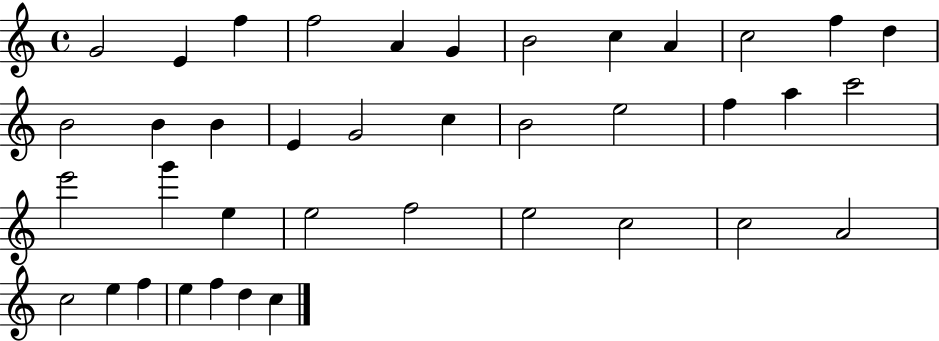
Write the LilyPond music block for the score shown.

{
  \clef treble
  \time 4/4
  \defaultTimeSignature
  \key c \major
  g'2 e'4 f''4 | f''2 a'4 g'4 | b'2 c''4 a'4 | c''2 f''4 d''4 | \break b'2 b'4 b'4 | e'4 g'2 c''4 | b'2 e''2 | f''4 a''4 c'''2 | \break e'''2 g'''4 e''4 | e''2 f''2 | e''2 c''2 | c''2 a'2 | \break c''2 e''4 f''4 | e''4 f''4 d''4 c''4 | \bar "|."
}